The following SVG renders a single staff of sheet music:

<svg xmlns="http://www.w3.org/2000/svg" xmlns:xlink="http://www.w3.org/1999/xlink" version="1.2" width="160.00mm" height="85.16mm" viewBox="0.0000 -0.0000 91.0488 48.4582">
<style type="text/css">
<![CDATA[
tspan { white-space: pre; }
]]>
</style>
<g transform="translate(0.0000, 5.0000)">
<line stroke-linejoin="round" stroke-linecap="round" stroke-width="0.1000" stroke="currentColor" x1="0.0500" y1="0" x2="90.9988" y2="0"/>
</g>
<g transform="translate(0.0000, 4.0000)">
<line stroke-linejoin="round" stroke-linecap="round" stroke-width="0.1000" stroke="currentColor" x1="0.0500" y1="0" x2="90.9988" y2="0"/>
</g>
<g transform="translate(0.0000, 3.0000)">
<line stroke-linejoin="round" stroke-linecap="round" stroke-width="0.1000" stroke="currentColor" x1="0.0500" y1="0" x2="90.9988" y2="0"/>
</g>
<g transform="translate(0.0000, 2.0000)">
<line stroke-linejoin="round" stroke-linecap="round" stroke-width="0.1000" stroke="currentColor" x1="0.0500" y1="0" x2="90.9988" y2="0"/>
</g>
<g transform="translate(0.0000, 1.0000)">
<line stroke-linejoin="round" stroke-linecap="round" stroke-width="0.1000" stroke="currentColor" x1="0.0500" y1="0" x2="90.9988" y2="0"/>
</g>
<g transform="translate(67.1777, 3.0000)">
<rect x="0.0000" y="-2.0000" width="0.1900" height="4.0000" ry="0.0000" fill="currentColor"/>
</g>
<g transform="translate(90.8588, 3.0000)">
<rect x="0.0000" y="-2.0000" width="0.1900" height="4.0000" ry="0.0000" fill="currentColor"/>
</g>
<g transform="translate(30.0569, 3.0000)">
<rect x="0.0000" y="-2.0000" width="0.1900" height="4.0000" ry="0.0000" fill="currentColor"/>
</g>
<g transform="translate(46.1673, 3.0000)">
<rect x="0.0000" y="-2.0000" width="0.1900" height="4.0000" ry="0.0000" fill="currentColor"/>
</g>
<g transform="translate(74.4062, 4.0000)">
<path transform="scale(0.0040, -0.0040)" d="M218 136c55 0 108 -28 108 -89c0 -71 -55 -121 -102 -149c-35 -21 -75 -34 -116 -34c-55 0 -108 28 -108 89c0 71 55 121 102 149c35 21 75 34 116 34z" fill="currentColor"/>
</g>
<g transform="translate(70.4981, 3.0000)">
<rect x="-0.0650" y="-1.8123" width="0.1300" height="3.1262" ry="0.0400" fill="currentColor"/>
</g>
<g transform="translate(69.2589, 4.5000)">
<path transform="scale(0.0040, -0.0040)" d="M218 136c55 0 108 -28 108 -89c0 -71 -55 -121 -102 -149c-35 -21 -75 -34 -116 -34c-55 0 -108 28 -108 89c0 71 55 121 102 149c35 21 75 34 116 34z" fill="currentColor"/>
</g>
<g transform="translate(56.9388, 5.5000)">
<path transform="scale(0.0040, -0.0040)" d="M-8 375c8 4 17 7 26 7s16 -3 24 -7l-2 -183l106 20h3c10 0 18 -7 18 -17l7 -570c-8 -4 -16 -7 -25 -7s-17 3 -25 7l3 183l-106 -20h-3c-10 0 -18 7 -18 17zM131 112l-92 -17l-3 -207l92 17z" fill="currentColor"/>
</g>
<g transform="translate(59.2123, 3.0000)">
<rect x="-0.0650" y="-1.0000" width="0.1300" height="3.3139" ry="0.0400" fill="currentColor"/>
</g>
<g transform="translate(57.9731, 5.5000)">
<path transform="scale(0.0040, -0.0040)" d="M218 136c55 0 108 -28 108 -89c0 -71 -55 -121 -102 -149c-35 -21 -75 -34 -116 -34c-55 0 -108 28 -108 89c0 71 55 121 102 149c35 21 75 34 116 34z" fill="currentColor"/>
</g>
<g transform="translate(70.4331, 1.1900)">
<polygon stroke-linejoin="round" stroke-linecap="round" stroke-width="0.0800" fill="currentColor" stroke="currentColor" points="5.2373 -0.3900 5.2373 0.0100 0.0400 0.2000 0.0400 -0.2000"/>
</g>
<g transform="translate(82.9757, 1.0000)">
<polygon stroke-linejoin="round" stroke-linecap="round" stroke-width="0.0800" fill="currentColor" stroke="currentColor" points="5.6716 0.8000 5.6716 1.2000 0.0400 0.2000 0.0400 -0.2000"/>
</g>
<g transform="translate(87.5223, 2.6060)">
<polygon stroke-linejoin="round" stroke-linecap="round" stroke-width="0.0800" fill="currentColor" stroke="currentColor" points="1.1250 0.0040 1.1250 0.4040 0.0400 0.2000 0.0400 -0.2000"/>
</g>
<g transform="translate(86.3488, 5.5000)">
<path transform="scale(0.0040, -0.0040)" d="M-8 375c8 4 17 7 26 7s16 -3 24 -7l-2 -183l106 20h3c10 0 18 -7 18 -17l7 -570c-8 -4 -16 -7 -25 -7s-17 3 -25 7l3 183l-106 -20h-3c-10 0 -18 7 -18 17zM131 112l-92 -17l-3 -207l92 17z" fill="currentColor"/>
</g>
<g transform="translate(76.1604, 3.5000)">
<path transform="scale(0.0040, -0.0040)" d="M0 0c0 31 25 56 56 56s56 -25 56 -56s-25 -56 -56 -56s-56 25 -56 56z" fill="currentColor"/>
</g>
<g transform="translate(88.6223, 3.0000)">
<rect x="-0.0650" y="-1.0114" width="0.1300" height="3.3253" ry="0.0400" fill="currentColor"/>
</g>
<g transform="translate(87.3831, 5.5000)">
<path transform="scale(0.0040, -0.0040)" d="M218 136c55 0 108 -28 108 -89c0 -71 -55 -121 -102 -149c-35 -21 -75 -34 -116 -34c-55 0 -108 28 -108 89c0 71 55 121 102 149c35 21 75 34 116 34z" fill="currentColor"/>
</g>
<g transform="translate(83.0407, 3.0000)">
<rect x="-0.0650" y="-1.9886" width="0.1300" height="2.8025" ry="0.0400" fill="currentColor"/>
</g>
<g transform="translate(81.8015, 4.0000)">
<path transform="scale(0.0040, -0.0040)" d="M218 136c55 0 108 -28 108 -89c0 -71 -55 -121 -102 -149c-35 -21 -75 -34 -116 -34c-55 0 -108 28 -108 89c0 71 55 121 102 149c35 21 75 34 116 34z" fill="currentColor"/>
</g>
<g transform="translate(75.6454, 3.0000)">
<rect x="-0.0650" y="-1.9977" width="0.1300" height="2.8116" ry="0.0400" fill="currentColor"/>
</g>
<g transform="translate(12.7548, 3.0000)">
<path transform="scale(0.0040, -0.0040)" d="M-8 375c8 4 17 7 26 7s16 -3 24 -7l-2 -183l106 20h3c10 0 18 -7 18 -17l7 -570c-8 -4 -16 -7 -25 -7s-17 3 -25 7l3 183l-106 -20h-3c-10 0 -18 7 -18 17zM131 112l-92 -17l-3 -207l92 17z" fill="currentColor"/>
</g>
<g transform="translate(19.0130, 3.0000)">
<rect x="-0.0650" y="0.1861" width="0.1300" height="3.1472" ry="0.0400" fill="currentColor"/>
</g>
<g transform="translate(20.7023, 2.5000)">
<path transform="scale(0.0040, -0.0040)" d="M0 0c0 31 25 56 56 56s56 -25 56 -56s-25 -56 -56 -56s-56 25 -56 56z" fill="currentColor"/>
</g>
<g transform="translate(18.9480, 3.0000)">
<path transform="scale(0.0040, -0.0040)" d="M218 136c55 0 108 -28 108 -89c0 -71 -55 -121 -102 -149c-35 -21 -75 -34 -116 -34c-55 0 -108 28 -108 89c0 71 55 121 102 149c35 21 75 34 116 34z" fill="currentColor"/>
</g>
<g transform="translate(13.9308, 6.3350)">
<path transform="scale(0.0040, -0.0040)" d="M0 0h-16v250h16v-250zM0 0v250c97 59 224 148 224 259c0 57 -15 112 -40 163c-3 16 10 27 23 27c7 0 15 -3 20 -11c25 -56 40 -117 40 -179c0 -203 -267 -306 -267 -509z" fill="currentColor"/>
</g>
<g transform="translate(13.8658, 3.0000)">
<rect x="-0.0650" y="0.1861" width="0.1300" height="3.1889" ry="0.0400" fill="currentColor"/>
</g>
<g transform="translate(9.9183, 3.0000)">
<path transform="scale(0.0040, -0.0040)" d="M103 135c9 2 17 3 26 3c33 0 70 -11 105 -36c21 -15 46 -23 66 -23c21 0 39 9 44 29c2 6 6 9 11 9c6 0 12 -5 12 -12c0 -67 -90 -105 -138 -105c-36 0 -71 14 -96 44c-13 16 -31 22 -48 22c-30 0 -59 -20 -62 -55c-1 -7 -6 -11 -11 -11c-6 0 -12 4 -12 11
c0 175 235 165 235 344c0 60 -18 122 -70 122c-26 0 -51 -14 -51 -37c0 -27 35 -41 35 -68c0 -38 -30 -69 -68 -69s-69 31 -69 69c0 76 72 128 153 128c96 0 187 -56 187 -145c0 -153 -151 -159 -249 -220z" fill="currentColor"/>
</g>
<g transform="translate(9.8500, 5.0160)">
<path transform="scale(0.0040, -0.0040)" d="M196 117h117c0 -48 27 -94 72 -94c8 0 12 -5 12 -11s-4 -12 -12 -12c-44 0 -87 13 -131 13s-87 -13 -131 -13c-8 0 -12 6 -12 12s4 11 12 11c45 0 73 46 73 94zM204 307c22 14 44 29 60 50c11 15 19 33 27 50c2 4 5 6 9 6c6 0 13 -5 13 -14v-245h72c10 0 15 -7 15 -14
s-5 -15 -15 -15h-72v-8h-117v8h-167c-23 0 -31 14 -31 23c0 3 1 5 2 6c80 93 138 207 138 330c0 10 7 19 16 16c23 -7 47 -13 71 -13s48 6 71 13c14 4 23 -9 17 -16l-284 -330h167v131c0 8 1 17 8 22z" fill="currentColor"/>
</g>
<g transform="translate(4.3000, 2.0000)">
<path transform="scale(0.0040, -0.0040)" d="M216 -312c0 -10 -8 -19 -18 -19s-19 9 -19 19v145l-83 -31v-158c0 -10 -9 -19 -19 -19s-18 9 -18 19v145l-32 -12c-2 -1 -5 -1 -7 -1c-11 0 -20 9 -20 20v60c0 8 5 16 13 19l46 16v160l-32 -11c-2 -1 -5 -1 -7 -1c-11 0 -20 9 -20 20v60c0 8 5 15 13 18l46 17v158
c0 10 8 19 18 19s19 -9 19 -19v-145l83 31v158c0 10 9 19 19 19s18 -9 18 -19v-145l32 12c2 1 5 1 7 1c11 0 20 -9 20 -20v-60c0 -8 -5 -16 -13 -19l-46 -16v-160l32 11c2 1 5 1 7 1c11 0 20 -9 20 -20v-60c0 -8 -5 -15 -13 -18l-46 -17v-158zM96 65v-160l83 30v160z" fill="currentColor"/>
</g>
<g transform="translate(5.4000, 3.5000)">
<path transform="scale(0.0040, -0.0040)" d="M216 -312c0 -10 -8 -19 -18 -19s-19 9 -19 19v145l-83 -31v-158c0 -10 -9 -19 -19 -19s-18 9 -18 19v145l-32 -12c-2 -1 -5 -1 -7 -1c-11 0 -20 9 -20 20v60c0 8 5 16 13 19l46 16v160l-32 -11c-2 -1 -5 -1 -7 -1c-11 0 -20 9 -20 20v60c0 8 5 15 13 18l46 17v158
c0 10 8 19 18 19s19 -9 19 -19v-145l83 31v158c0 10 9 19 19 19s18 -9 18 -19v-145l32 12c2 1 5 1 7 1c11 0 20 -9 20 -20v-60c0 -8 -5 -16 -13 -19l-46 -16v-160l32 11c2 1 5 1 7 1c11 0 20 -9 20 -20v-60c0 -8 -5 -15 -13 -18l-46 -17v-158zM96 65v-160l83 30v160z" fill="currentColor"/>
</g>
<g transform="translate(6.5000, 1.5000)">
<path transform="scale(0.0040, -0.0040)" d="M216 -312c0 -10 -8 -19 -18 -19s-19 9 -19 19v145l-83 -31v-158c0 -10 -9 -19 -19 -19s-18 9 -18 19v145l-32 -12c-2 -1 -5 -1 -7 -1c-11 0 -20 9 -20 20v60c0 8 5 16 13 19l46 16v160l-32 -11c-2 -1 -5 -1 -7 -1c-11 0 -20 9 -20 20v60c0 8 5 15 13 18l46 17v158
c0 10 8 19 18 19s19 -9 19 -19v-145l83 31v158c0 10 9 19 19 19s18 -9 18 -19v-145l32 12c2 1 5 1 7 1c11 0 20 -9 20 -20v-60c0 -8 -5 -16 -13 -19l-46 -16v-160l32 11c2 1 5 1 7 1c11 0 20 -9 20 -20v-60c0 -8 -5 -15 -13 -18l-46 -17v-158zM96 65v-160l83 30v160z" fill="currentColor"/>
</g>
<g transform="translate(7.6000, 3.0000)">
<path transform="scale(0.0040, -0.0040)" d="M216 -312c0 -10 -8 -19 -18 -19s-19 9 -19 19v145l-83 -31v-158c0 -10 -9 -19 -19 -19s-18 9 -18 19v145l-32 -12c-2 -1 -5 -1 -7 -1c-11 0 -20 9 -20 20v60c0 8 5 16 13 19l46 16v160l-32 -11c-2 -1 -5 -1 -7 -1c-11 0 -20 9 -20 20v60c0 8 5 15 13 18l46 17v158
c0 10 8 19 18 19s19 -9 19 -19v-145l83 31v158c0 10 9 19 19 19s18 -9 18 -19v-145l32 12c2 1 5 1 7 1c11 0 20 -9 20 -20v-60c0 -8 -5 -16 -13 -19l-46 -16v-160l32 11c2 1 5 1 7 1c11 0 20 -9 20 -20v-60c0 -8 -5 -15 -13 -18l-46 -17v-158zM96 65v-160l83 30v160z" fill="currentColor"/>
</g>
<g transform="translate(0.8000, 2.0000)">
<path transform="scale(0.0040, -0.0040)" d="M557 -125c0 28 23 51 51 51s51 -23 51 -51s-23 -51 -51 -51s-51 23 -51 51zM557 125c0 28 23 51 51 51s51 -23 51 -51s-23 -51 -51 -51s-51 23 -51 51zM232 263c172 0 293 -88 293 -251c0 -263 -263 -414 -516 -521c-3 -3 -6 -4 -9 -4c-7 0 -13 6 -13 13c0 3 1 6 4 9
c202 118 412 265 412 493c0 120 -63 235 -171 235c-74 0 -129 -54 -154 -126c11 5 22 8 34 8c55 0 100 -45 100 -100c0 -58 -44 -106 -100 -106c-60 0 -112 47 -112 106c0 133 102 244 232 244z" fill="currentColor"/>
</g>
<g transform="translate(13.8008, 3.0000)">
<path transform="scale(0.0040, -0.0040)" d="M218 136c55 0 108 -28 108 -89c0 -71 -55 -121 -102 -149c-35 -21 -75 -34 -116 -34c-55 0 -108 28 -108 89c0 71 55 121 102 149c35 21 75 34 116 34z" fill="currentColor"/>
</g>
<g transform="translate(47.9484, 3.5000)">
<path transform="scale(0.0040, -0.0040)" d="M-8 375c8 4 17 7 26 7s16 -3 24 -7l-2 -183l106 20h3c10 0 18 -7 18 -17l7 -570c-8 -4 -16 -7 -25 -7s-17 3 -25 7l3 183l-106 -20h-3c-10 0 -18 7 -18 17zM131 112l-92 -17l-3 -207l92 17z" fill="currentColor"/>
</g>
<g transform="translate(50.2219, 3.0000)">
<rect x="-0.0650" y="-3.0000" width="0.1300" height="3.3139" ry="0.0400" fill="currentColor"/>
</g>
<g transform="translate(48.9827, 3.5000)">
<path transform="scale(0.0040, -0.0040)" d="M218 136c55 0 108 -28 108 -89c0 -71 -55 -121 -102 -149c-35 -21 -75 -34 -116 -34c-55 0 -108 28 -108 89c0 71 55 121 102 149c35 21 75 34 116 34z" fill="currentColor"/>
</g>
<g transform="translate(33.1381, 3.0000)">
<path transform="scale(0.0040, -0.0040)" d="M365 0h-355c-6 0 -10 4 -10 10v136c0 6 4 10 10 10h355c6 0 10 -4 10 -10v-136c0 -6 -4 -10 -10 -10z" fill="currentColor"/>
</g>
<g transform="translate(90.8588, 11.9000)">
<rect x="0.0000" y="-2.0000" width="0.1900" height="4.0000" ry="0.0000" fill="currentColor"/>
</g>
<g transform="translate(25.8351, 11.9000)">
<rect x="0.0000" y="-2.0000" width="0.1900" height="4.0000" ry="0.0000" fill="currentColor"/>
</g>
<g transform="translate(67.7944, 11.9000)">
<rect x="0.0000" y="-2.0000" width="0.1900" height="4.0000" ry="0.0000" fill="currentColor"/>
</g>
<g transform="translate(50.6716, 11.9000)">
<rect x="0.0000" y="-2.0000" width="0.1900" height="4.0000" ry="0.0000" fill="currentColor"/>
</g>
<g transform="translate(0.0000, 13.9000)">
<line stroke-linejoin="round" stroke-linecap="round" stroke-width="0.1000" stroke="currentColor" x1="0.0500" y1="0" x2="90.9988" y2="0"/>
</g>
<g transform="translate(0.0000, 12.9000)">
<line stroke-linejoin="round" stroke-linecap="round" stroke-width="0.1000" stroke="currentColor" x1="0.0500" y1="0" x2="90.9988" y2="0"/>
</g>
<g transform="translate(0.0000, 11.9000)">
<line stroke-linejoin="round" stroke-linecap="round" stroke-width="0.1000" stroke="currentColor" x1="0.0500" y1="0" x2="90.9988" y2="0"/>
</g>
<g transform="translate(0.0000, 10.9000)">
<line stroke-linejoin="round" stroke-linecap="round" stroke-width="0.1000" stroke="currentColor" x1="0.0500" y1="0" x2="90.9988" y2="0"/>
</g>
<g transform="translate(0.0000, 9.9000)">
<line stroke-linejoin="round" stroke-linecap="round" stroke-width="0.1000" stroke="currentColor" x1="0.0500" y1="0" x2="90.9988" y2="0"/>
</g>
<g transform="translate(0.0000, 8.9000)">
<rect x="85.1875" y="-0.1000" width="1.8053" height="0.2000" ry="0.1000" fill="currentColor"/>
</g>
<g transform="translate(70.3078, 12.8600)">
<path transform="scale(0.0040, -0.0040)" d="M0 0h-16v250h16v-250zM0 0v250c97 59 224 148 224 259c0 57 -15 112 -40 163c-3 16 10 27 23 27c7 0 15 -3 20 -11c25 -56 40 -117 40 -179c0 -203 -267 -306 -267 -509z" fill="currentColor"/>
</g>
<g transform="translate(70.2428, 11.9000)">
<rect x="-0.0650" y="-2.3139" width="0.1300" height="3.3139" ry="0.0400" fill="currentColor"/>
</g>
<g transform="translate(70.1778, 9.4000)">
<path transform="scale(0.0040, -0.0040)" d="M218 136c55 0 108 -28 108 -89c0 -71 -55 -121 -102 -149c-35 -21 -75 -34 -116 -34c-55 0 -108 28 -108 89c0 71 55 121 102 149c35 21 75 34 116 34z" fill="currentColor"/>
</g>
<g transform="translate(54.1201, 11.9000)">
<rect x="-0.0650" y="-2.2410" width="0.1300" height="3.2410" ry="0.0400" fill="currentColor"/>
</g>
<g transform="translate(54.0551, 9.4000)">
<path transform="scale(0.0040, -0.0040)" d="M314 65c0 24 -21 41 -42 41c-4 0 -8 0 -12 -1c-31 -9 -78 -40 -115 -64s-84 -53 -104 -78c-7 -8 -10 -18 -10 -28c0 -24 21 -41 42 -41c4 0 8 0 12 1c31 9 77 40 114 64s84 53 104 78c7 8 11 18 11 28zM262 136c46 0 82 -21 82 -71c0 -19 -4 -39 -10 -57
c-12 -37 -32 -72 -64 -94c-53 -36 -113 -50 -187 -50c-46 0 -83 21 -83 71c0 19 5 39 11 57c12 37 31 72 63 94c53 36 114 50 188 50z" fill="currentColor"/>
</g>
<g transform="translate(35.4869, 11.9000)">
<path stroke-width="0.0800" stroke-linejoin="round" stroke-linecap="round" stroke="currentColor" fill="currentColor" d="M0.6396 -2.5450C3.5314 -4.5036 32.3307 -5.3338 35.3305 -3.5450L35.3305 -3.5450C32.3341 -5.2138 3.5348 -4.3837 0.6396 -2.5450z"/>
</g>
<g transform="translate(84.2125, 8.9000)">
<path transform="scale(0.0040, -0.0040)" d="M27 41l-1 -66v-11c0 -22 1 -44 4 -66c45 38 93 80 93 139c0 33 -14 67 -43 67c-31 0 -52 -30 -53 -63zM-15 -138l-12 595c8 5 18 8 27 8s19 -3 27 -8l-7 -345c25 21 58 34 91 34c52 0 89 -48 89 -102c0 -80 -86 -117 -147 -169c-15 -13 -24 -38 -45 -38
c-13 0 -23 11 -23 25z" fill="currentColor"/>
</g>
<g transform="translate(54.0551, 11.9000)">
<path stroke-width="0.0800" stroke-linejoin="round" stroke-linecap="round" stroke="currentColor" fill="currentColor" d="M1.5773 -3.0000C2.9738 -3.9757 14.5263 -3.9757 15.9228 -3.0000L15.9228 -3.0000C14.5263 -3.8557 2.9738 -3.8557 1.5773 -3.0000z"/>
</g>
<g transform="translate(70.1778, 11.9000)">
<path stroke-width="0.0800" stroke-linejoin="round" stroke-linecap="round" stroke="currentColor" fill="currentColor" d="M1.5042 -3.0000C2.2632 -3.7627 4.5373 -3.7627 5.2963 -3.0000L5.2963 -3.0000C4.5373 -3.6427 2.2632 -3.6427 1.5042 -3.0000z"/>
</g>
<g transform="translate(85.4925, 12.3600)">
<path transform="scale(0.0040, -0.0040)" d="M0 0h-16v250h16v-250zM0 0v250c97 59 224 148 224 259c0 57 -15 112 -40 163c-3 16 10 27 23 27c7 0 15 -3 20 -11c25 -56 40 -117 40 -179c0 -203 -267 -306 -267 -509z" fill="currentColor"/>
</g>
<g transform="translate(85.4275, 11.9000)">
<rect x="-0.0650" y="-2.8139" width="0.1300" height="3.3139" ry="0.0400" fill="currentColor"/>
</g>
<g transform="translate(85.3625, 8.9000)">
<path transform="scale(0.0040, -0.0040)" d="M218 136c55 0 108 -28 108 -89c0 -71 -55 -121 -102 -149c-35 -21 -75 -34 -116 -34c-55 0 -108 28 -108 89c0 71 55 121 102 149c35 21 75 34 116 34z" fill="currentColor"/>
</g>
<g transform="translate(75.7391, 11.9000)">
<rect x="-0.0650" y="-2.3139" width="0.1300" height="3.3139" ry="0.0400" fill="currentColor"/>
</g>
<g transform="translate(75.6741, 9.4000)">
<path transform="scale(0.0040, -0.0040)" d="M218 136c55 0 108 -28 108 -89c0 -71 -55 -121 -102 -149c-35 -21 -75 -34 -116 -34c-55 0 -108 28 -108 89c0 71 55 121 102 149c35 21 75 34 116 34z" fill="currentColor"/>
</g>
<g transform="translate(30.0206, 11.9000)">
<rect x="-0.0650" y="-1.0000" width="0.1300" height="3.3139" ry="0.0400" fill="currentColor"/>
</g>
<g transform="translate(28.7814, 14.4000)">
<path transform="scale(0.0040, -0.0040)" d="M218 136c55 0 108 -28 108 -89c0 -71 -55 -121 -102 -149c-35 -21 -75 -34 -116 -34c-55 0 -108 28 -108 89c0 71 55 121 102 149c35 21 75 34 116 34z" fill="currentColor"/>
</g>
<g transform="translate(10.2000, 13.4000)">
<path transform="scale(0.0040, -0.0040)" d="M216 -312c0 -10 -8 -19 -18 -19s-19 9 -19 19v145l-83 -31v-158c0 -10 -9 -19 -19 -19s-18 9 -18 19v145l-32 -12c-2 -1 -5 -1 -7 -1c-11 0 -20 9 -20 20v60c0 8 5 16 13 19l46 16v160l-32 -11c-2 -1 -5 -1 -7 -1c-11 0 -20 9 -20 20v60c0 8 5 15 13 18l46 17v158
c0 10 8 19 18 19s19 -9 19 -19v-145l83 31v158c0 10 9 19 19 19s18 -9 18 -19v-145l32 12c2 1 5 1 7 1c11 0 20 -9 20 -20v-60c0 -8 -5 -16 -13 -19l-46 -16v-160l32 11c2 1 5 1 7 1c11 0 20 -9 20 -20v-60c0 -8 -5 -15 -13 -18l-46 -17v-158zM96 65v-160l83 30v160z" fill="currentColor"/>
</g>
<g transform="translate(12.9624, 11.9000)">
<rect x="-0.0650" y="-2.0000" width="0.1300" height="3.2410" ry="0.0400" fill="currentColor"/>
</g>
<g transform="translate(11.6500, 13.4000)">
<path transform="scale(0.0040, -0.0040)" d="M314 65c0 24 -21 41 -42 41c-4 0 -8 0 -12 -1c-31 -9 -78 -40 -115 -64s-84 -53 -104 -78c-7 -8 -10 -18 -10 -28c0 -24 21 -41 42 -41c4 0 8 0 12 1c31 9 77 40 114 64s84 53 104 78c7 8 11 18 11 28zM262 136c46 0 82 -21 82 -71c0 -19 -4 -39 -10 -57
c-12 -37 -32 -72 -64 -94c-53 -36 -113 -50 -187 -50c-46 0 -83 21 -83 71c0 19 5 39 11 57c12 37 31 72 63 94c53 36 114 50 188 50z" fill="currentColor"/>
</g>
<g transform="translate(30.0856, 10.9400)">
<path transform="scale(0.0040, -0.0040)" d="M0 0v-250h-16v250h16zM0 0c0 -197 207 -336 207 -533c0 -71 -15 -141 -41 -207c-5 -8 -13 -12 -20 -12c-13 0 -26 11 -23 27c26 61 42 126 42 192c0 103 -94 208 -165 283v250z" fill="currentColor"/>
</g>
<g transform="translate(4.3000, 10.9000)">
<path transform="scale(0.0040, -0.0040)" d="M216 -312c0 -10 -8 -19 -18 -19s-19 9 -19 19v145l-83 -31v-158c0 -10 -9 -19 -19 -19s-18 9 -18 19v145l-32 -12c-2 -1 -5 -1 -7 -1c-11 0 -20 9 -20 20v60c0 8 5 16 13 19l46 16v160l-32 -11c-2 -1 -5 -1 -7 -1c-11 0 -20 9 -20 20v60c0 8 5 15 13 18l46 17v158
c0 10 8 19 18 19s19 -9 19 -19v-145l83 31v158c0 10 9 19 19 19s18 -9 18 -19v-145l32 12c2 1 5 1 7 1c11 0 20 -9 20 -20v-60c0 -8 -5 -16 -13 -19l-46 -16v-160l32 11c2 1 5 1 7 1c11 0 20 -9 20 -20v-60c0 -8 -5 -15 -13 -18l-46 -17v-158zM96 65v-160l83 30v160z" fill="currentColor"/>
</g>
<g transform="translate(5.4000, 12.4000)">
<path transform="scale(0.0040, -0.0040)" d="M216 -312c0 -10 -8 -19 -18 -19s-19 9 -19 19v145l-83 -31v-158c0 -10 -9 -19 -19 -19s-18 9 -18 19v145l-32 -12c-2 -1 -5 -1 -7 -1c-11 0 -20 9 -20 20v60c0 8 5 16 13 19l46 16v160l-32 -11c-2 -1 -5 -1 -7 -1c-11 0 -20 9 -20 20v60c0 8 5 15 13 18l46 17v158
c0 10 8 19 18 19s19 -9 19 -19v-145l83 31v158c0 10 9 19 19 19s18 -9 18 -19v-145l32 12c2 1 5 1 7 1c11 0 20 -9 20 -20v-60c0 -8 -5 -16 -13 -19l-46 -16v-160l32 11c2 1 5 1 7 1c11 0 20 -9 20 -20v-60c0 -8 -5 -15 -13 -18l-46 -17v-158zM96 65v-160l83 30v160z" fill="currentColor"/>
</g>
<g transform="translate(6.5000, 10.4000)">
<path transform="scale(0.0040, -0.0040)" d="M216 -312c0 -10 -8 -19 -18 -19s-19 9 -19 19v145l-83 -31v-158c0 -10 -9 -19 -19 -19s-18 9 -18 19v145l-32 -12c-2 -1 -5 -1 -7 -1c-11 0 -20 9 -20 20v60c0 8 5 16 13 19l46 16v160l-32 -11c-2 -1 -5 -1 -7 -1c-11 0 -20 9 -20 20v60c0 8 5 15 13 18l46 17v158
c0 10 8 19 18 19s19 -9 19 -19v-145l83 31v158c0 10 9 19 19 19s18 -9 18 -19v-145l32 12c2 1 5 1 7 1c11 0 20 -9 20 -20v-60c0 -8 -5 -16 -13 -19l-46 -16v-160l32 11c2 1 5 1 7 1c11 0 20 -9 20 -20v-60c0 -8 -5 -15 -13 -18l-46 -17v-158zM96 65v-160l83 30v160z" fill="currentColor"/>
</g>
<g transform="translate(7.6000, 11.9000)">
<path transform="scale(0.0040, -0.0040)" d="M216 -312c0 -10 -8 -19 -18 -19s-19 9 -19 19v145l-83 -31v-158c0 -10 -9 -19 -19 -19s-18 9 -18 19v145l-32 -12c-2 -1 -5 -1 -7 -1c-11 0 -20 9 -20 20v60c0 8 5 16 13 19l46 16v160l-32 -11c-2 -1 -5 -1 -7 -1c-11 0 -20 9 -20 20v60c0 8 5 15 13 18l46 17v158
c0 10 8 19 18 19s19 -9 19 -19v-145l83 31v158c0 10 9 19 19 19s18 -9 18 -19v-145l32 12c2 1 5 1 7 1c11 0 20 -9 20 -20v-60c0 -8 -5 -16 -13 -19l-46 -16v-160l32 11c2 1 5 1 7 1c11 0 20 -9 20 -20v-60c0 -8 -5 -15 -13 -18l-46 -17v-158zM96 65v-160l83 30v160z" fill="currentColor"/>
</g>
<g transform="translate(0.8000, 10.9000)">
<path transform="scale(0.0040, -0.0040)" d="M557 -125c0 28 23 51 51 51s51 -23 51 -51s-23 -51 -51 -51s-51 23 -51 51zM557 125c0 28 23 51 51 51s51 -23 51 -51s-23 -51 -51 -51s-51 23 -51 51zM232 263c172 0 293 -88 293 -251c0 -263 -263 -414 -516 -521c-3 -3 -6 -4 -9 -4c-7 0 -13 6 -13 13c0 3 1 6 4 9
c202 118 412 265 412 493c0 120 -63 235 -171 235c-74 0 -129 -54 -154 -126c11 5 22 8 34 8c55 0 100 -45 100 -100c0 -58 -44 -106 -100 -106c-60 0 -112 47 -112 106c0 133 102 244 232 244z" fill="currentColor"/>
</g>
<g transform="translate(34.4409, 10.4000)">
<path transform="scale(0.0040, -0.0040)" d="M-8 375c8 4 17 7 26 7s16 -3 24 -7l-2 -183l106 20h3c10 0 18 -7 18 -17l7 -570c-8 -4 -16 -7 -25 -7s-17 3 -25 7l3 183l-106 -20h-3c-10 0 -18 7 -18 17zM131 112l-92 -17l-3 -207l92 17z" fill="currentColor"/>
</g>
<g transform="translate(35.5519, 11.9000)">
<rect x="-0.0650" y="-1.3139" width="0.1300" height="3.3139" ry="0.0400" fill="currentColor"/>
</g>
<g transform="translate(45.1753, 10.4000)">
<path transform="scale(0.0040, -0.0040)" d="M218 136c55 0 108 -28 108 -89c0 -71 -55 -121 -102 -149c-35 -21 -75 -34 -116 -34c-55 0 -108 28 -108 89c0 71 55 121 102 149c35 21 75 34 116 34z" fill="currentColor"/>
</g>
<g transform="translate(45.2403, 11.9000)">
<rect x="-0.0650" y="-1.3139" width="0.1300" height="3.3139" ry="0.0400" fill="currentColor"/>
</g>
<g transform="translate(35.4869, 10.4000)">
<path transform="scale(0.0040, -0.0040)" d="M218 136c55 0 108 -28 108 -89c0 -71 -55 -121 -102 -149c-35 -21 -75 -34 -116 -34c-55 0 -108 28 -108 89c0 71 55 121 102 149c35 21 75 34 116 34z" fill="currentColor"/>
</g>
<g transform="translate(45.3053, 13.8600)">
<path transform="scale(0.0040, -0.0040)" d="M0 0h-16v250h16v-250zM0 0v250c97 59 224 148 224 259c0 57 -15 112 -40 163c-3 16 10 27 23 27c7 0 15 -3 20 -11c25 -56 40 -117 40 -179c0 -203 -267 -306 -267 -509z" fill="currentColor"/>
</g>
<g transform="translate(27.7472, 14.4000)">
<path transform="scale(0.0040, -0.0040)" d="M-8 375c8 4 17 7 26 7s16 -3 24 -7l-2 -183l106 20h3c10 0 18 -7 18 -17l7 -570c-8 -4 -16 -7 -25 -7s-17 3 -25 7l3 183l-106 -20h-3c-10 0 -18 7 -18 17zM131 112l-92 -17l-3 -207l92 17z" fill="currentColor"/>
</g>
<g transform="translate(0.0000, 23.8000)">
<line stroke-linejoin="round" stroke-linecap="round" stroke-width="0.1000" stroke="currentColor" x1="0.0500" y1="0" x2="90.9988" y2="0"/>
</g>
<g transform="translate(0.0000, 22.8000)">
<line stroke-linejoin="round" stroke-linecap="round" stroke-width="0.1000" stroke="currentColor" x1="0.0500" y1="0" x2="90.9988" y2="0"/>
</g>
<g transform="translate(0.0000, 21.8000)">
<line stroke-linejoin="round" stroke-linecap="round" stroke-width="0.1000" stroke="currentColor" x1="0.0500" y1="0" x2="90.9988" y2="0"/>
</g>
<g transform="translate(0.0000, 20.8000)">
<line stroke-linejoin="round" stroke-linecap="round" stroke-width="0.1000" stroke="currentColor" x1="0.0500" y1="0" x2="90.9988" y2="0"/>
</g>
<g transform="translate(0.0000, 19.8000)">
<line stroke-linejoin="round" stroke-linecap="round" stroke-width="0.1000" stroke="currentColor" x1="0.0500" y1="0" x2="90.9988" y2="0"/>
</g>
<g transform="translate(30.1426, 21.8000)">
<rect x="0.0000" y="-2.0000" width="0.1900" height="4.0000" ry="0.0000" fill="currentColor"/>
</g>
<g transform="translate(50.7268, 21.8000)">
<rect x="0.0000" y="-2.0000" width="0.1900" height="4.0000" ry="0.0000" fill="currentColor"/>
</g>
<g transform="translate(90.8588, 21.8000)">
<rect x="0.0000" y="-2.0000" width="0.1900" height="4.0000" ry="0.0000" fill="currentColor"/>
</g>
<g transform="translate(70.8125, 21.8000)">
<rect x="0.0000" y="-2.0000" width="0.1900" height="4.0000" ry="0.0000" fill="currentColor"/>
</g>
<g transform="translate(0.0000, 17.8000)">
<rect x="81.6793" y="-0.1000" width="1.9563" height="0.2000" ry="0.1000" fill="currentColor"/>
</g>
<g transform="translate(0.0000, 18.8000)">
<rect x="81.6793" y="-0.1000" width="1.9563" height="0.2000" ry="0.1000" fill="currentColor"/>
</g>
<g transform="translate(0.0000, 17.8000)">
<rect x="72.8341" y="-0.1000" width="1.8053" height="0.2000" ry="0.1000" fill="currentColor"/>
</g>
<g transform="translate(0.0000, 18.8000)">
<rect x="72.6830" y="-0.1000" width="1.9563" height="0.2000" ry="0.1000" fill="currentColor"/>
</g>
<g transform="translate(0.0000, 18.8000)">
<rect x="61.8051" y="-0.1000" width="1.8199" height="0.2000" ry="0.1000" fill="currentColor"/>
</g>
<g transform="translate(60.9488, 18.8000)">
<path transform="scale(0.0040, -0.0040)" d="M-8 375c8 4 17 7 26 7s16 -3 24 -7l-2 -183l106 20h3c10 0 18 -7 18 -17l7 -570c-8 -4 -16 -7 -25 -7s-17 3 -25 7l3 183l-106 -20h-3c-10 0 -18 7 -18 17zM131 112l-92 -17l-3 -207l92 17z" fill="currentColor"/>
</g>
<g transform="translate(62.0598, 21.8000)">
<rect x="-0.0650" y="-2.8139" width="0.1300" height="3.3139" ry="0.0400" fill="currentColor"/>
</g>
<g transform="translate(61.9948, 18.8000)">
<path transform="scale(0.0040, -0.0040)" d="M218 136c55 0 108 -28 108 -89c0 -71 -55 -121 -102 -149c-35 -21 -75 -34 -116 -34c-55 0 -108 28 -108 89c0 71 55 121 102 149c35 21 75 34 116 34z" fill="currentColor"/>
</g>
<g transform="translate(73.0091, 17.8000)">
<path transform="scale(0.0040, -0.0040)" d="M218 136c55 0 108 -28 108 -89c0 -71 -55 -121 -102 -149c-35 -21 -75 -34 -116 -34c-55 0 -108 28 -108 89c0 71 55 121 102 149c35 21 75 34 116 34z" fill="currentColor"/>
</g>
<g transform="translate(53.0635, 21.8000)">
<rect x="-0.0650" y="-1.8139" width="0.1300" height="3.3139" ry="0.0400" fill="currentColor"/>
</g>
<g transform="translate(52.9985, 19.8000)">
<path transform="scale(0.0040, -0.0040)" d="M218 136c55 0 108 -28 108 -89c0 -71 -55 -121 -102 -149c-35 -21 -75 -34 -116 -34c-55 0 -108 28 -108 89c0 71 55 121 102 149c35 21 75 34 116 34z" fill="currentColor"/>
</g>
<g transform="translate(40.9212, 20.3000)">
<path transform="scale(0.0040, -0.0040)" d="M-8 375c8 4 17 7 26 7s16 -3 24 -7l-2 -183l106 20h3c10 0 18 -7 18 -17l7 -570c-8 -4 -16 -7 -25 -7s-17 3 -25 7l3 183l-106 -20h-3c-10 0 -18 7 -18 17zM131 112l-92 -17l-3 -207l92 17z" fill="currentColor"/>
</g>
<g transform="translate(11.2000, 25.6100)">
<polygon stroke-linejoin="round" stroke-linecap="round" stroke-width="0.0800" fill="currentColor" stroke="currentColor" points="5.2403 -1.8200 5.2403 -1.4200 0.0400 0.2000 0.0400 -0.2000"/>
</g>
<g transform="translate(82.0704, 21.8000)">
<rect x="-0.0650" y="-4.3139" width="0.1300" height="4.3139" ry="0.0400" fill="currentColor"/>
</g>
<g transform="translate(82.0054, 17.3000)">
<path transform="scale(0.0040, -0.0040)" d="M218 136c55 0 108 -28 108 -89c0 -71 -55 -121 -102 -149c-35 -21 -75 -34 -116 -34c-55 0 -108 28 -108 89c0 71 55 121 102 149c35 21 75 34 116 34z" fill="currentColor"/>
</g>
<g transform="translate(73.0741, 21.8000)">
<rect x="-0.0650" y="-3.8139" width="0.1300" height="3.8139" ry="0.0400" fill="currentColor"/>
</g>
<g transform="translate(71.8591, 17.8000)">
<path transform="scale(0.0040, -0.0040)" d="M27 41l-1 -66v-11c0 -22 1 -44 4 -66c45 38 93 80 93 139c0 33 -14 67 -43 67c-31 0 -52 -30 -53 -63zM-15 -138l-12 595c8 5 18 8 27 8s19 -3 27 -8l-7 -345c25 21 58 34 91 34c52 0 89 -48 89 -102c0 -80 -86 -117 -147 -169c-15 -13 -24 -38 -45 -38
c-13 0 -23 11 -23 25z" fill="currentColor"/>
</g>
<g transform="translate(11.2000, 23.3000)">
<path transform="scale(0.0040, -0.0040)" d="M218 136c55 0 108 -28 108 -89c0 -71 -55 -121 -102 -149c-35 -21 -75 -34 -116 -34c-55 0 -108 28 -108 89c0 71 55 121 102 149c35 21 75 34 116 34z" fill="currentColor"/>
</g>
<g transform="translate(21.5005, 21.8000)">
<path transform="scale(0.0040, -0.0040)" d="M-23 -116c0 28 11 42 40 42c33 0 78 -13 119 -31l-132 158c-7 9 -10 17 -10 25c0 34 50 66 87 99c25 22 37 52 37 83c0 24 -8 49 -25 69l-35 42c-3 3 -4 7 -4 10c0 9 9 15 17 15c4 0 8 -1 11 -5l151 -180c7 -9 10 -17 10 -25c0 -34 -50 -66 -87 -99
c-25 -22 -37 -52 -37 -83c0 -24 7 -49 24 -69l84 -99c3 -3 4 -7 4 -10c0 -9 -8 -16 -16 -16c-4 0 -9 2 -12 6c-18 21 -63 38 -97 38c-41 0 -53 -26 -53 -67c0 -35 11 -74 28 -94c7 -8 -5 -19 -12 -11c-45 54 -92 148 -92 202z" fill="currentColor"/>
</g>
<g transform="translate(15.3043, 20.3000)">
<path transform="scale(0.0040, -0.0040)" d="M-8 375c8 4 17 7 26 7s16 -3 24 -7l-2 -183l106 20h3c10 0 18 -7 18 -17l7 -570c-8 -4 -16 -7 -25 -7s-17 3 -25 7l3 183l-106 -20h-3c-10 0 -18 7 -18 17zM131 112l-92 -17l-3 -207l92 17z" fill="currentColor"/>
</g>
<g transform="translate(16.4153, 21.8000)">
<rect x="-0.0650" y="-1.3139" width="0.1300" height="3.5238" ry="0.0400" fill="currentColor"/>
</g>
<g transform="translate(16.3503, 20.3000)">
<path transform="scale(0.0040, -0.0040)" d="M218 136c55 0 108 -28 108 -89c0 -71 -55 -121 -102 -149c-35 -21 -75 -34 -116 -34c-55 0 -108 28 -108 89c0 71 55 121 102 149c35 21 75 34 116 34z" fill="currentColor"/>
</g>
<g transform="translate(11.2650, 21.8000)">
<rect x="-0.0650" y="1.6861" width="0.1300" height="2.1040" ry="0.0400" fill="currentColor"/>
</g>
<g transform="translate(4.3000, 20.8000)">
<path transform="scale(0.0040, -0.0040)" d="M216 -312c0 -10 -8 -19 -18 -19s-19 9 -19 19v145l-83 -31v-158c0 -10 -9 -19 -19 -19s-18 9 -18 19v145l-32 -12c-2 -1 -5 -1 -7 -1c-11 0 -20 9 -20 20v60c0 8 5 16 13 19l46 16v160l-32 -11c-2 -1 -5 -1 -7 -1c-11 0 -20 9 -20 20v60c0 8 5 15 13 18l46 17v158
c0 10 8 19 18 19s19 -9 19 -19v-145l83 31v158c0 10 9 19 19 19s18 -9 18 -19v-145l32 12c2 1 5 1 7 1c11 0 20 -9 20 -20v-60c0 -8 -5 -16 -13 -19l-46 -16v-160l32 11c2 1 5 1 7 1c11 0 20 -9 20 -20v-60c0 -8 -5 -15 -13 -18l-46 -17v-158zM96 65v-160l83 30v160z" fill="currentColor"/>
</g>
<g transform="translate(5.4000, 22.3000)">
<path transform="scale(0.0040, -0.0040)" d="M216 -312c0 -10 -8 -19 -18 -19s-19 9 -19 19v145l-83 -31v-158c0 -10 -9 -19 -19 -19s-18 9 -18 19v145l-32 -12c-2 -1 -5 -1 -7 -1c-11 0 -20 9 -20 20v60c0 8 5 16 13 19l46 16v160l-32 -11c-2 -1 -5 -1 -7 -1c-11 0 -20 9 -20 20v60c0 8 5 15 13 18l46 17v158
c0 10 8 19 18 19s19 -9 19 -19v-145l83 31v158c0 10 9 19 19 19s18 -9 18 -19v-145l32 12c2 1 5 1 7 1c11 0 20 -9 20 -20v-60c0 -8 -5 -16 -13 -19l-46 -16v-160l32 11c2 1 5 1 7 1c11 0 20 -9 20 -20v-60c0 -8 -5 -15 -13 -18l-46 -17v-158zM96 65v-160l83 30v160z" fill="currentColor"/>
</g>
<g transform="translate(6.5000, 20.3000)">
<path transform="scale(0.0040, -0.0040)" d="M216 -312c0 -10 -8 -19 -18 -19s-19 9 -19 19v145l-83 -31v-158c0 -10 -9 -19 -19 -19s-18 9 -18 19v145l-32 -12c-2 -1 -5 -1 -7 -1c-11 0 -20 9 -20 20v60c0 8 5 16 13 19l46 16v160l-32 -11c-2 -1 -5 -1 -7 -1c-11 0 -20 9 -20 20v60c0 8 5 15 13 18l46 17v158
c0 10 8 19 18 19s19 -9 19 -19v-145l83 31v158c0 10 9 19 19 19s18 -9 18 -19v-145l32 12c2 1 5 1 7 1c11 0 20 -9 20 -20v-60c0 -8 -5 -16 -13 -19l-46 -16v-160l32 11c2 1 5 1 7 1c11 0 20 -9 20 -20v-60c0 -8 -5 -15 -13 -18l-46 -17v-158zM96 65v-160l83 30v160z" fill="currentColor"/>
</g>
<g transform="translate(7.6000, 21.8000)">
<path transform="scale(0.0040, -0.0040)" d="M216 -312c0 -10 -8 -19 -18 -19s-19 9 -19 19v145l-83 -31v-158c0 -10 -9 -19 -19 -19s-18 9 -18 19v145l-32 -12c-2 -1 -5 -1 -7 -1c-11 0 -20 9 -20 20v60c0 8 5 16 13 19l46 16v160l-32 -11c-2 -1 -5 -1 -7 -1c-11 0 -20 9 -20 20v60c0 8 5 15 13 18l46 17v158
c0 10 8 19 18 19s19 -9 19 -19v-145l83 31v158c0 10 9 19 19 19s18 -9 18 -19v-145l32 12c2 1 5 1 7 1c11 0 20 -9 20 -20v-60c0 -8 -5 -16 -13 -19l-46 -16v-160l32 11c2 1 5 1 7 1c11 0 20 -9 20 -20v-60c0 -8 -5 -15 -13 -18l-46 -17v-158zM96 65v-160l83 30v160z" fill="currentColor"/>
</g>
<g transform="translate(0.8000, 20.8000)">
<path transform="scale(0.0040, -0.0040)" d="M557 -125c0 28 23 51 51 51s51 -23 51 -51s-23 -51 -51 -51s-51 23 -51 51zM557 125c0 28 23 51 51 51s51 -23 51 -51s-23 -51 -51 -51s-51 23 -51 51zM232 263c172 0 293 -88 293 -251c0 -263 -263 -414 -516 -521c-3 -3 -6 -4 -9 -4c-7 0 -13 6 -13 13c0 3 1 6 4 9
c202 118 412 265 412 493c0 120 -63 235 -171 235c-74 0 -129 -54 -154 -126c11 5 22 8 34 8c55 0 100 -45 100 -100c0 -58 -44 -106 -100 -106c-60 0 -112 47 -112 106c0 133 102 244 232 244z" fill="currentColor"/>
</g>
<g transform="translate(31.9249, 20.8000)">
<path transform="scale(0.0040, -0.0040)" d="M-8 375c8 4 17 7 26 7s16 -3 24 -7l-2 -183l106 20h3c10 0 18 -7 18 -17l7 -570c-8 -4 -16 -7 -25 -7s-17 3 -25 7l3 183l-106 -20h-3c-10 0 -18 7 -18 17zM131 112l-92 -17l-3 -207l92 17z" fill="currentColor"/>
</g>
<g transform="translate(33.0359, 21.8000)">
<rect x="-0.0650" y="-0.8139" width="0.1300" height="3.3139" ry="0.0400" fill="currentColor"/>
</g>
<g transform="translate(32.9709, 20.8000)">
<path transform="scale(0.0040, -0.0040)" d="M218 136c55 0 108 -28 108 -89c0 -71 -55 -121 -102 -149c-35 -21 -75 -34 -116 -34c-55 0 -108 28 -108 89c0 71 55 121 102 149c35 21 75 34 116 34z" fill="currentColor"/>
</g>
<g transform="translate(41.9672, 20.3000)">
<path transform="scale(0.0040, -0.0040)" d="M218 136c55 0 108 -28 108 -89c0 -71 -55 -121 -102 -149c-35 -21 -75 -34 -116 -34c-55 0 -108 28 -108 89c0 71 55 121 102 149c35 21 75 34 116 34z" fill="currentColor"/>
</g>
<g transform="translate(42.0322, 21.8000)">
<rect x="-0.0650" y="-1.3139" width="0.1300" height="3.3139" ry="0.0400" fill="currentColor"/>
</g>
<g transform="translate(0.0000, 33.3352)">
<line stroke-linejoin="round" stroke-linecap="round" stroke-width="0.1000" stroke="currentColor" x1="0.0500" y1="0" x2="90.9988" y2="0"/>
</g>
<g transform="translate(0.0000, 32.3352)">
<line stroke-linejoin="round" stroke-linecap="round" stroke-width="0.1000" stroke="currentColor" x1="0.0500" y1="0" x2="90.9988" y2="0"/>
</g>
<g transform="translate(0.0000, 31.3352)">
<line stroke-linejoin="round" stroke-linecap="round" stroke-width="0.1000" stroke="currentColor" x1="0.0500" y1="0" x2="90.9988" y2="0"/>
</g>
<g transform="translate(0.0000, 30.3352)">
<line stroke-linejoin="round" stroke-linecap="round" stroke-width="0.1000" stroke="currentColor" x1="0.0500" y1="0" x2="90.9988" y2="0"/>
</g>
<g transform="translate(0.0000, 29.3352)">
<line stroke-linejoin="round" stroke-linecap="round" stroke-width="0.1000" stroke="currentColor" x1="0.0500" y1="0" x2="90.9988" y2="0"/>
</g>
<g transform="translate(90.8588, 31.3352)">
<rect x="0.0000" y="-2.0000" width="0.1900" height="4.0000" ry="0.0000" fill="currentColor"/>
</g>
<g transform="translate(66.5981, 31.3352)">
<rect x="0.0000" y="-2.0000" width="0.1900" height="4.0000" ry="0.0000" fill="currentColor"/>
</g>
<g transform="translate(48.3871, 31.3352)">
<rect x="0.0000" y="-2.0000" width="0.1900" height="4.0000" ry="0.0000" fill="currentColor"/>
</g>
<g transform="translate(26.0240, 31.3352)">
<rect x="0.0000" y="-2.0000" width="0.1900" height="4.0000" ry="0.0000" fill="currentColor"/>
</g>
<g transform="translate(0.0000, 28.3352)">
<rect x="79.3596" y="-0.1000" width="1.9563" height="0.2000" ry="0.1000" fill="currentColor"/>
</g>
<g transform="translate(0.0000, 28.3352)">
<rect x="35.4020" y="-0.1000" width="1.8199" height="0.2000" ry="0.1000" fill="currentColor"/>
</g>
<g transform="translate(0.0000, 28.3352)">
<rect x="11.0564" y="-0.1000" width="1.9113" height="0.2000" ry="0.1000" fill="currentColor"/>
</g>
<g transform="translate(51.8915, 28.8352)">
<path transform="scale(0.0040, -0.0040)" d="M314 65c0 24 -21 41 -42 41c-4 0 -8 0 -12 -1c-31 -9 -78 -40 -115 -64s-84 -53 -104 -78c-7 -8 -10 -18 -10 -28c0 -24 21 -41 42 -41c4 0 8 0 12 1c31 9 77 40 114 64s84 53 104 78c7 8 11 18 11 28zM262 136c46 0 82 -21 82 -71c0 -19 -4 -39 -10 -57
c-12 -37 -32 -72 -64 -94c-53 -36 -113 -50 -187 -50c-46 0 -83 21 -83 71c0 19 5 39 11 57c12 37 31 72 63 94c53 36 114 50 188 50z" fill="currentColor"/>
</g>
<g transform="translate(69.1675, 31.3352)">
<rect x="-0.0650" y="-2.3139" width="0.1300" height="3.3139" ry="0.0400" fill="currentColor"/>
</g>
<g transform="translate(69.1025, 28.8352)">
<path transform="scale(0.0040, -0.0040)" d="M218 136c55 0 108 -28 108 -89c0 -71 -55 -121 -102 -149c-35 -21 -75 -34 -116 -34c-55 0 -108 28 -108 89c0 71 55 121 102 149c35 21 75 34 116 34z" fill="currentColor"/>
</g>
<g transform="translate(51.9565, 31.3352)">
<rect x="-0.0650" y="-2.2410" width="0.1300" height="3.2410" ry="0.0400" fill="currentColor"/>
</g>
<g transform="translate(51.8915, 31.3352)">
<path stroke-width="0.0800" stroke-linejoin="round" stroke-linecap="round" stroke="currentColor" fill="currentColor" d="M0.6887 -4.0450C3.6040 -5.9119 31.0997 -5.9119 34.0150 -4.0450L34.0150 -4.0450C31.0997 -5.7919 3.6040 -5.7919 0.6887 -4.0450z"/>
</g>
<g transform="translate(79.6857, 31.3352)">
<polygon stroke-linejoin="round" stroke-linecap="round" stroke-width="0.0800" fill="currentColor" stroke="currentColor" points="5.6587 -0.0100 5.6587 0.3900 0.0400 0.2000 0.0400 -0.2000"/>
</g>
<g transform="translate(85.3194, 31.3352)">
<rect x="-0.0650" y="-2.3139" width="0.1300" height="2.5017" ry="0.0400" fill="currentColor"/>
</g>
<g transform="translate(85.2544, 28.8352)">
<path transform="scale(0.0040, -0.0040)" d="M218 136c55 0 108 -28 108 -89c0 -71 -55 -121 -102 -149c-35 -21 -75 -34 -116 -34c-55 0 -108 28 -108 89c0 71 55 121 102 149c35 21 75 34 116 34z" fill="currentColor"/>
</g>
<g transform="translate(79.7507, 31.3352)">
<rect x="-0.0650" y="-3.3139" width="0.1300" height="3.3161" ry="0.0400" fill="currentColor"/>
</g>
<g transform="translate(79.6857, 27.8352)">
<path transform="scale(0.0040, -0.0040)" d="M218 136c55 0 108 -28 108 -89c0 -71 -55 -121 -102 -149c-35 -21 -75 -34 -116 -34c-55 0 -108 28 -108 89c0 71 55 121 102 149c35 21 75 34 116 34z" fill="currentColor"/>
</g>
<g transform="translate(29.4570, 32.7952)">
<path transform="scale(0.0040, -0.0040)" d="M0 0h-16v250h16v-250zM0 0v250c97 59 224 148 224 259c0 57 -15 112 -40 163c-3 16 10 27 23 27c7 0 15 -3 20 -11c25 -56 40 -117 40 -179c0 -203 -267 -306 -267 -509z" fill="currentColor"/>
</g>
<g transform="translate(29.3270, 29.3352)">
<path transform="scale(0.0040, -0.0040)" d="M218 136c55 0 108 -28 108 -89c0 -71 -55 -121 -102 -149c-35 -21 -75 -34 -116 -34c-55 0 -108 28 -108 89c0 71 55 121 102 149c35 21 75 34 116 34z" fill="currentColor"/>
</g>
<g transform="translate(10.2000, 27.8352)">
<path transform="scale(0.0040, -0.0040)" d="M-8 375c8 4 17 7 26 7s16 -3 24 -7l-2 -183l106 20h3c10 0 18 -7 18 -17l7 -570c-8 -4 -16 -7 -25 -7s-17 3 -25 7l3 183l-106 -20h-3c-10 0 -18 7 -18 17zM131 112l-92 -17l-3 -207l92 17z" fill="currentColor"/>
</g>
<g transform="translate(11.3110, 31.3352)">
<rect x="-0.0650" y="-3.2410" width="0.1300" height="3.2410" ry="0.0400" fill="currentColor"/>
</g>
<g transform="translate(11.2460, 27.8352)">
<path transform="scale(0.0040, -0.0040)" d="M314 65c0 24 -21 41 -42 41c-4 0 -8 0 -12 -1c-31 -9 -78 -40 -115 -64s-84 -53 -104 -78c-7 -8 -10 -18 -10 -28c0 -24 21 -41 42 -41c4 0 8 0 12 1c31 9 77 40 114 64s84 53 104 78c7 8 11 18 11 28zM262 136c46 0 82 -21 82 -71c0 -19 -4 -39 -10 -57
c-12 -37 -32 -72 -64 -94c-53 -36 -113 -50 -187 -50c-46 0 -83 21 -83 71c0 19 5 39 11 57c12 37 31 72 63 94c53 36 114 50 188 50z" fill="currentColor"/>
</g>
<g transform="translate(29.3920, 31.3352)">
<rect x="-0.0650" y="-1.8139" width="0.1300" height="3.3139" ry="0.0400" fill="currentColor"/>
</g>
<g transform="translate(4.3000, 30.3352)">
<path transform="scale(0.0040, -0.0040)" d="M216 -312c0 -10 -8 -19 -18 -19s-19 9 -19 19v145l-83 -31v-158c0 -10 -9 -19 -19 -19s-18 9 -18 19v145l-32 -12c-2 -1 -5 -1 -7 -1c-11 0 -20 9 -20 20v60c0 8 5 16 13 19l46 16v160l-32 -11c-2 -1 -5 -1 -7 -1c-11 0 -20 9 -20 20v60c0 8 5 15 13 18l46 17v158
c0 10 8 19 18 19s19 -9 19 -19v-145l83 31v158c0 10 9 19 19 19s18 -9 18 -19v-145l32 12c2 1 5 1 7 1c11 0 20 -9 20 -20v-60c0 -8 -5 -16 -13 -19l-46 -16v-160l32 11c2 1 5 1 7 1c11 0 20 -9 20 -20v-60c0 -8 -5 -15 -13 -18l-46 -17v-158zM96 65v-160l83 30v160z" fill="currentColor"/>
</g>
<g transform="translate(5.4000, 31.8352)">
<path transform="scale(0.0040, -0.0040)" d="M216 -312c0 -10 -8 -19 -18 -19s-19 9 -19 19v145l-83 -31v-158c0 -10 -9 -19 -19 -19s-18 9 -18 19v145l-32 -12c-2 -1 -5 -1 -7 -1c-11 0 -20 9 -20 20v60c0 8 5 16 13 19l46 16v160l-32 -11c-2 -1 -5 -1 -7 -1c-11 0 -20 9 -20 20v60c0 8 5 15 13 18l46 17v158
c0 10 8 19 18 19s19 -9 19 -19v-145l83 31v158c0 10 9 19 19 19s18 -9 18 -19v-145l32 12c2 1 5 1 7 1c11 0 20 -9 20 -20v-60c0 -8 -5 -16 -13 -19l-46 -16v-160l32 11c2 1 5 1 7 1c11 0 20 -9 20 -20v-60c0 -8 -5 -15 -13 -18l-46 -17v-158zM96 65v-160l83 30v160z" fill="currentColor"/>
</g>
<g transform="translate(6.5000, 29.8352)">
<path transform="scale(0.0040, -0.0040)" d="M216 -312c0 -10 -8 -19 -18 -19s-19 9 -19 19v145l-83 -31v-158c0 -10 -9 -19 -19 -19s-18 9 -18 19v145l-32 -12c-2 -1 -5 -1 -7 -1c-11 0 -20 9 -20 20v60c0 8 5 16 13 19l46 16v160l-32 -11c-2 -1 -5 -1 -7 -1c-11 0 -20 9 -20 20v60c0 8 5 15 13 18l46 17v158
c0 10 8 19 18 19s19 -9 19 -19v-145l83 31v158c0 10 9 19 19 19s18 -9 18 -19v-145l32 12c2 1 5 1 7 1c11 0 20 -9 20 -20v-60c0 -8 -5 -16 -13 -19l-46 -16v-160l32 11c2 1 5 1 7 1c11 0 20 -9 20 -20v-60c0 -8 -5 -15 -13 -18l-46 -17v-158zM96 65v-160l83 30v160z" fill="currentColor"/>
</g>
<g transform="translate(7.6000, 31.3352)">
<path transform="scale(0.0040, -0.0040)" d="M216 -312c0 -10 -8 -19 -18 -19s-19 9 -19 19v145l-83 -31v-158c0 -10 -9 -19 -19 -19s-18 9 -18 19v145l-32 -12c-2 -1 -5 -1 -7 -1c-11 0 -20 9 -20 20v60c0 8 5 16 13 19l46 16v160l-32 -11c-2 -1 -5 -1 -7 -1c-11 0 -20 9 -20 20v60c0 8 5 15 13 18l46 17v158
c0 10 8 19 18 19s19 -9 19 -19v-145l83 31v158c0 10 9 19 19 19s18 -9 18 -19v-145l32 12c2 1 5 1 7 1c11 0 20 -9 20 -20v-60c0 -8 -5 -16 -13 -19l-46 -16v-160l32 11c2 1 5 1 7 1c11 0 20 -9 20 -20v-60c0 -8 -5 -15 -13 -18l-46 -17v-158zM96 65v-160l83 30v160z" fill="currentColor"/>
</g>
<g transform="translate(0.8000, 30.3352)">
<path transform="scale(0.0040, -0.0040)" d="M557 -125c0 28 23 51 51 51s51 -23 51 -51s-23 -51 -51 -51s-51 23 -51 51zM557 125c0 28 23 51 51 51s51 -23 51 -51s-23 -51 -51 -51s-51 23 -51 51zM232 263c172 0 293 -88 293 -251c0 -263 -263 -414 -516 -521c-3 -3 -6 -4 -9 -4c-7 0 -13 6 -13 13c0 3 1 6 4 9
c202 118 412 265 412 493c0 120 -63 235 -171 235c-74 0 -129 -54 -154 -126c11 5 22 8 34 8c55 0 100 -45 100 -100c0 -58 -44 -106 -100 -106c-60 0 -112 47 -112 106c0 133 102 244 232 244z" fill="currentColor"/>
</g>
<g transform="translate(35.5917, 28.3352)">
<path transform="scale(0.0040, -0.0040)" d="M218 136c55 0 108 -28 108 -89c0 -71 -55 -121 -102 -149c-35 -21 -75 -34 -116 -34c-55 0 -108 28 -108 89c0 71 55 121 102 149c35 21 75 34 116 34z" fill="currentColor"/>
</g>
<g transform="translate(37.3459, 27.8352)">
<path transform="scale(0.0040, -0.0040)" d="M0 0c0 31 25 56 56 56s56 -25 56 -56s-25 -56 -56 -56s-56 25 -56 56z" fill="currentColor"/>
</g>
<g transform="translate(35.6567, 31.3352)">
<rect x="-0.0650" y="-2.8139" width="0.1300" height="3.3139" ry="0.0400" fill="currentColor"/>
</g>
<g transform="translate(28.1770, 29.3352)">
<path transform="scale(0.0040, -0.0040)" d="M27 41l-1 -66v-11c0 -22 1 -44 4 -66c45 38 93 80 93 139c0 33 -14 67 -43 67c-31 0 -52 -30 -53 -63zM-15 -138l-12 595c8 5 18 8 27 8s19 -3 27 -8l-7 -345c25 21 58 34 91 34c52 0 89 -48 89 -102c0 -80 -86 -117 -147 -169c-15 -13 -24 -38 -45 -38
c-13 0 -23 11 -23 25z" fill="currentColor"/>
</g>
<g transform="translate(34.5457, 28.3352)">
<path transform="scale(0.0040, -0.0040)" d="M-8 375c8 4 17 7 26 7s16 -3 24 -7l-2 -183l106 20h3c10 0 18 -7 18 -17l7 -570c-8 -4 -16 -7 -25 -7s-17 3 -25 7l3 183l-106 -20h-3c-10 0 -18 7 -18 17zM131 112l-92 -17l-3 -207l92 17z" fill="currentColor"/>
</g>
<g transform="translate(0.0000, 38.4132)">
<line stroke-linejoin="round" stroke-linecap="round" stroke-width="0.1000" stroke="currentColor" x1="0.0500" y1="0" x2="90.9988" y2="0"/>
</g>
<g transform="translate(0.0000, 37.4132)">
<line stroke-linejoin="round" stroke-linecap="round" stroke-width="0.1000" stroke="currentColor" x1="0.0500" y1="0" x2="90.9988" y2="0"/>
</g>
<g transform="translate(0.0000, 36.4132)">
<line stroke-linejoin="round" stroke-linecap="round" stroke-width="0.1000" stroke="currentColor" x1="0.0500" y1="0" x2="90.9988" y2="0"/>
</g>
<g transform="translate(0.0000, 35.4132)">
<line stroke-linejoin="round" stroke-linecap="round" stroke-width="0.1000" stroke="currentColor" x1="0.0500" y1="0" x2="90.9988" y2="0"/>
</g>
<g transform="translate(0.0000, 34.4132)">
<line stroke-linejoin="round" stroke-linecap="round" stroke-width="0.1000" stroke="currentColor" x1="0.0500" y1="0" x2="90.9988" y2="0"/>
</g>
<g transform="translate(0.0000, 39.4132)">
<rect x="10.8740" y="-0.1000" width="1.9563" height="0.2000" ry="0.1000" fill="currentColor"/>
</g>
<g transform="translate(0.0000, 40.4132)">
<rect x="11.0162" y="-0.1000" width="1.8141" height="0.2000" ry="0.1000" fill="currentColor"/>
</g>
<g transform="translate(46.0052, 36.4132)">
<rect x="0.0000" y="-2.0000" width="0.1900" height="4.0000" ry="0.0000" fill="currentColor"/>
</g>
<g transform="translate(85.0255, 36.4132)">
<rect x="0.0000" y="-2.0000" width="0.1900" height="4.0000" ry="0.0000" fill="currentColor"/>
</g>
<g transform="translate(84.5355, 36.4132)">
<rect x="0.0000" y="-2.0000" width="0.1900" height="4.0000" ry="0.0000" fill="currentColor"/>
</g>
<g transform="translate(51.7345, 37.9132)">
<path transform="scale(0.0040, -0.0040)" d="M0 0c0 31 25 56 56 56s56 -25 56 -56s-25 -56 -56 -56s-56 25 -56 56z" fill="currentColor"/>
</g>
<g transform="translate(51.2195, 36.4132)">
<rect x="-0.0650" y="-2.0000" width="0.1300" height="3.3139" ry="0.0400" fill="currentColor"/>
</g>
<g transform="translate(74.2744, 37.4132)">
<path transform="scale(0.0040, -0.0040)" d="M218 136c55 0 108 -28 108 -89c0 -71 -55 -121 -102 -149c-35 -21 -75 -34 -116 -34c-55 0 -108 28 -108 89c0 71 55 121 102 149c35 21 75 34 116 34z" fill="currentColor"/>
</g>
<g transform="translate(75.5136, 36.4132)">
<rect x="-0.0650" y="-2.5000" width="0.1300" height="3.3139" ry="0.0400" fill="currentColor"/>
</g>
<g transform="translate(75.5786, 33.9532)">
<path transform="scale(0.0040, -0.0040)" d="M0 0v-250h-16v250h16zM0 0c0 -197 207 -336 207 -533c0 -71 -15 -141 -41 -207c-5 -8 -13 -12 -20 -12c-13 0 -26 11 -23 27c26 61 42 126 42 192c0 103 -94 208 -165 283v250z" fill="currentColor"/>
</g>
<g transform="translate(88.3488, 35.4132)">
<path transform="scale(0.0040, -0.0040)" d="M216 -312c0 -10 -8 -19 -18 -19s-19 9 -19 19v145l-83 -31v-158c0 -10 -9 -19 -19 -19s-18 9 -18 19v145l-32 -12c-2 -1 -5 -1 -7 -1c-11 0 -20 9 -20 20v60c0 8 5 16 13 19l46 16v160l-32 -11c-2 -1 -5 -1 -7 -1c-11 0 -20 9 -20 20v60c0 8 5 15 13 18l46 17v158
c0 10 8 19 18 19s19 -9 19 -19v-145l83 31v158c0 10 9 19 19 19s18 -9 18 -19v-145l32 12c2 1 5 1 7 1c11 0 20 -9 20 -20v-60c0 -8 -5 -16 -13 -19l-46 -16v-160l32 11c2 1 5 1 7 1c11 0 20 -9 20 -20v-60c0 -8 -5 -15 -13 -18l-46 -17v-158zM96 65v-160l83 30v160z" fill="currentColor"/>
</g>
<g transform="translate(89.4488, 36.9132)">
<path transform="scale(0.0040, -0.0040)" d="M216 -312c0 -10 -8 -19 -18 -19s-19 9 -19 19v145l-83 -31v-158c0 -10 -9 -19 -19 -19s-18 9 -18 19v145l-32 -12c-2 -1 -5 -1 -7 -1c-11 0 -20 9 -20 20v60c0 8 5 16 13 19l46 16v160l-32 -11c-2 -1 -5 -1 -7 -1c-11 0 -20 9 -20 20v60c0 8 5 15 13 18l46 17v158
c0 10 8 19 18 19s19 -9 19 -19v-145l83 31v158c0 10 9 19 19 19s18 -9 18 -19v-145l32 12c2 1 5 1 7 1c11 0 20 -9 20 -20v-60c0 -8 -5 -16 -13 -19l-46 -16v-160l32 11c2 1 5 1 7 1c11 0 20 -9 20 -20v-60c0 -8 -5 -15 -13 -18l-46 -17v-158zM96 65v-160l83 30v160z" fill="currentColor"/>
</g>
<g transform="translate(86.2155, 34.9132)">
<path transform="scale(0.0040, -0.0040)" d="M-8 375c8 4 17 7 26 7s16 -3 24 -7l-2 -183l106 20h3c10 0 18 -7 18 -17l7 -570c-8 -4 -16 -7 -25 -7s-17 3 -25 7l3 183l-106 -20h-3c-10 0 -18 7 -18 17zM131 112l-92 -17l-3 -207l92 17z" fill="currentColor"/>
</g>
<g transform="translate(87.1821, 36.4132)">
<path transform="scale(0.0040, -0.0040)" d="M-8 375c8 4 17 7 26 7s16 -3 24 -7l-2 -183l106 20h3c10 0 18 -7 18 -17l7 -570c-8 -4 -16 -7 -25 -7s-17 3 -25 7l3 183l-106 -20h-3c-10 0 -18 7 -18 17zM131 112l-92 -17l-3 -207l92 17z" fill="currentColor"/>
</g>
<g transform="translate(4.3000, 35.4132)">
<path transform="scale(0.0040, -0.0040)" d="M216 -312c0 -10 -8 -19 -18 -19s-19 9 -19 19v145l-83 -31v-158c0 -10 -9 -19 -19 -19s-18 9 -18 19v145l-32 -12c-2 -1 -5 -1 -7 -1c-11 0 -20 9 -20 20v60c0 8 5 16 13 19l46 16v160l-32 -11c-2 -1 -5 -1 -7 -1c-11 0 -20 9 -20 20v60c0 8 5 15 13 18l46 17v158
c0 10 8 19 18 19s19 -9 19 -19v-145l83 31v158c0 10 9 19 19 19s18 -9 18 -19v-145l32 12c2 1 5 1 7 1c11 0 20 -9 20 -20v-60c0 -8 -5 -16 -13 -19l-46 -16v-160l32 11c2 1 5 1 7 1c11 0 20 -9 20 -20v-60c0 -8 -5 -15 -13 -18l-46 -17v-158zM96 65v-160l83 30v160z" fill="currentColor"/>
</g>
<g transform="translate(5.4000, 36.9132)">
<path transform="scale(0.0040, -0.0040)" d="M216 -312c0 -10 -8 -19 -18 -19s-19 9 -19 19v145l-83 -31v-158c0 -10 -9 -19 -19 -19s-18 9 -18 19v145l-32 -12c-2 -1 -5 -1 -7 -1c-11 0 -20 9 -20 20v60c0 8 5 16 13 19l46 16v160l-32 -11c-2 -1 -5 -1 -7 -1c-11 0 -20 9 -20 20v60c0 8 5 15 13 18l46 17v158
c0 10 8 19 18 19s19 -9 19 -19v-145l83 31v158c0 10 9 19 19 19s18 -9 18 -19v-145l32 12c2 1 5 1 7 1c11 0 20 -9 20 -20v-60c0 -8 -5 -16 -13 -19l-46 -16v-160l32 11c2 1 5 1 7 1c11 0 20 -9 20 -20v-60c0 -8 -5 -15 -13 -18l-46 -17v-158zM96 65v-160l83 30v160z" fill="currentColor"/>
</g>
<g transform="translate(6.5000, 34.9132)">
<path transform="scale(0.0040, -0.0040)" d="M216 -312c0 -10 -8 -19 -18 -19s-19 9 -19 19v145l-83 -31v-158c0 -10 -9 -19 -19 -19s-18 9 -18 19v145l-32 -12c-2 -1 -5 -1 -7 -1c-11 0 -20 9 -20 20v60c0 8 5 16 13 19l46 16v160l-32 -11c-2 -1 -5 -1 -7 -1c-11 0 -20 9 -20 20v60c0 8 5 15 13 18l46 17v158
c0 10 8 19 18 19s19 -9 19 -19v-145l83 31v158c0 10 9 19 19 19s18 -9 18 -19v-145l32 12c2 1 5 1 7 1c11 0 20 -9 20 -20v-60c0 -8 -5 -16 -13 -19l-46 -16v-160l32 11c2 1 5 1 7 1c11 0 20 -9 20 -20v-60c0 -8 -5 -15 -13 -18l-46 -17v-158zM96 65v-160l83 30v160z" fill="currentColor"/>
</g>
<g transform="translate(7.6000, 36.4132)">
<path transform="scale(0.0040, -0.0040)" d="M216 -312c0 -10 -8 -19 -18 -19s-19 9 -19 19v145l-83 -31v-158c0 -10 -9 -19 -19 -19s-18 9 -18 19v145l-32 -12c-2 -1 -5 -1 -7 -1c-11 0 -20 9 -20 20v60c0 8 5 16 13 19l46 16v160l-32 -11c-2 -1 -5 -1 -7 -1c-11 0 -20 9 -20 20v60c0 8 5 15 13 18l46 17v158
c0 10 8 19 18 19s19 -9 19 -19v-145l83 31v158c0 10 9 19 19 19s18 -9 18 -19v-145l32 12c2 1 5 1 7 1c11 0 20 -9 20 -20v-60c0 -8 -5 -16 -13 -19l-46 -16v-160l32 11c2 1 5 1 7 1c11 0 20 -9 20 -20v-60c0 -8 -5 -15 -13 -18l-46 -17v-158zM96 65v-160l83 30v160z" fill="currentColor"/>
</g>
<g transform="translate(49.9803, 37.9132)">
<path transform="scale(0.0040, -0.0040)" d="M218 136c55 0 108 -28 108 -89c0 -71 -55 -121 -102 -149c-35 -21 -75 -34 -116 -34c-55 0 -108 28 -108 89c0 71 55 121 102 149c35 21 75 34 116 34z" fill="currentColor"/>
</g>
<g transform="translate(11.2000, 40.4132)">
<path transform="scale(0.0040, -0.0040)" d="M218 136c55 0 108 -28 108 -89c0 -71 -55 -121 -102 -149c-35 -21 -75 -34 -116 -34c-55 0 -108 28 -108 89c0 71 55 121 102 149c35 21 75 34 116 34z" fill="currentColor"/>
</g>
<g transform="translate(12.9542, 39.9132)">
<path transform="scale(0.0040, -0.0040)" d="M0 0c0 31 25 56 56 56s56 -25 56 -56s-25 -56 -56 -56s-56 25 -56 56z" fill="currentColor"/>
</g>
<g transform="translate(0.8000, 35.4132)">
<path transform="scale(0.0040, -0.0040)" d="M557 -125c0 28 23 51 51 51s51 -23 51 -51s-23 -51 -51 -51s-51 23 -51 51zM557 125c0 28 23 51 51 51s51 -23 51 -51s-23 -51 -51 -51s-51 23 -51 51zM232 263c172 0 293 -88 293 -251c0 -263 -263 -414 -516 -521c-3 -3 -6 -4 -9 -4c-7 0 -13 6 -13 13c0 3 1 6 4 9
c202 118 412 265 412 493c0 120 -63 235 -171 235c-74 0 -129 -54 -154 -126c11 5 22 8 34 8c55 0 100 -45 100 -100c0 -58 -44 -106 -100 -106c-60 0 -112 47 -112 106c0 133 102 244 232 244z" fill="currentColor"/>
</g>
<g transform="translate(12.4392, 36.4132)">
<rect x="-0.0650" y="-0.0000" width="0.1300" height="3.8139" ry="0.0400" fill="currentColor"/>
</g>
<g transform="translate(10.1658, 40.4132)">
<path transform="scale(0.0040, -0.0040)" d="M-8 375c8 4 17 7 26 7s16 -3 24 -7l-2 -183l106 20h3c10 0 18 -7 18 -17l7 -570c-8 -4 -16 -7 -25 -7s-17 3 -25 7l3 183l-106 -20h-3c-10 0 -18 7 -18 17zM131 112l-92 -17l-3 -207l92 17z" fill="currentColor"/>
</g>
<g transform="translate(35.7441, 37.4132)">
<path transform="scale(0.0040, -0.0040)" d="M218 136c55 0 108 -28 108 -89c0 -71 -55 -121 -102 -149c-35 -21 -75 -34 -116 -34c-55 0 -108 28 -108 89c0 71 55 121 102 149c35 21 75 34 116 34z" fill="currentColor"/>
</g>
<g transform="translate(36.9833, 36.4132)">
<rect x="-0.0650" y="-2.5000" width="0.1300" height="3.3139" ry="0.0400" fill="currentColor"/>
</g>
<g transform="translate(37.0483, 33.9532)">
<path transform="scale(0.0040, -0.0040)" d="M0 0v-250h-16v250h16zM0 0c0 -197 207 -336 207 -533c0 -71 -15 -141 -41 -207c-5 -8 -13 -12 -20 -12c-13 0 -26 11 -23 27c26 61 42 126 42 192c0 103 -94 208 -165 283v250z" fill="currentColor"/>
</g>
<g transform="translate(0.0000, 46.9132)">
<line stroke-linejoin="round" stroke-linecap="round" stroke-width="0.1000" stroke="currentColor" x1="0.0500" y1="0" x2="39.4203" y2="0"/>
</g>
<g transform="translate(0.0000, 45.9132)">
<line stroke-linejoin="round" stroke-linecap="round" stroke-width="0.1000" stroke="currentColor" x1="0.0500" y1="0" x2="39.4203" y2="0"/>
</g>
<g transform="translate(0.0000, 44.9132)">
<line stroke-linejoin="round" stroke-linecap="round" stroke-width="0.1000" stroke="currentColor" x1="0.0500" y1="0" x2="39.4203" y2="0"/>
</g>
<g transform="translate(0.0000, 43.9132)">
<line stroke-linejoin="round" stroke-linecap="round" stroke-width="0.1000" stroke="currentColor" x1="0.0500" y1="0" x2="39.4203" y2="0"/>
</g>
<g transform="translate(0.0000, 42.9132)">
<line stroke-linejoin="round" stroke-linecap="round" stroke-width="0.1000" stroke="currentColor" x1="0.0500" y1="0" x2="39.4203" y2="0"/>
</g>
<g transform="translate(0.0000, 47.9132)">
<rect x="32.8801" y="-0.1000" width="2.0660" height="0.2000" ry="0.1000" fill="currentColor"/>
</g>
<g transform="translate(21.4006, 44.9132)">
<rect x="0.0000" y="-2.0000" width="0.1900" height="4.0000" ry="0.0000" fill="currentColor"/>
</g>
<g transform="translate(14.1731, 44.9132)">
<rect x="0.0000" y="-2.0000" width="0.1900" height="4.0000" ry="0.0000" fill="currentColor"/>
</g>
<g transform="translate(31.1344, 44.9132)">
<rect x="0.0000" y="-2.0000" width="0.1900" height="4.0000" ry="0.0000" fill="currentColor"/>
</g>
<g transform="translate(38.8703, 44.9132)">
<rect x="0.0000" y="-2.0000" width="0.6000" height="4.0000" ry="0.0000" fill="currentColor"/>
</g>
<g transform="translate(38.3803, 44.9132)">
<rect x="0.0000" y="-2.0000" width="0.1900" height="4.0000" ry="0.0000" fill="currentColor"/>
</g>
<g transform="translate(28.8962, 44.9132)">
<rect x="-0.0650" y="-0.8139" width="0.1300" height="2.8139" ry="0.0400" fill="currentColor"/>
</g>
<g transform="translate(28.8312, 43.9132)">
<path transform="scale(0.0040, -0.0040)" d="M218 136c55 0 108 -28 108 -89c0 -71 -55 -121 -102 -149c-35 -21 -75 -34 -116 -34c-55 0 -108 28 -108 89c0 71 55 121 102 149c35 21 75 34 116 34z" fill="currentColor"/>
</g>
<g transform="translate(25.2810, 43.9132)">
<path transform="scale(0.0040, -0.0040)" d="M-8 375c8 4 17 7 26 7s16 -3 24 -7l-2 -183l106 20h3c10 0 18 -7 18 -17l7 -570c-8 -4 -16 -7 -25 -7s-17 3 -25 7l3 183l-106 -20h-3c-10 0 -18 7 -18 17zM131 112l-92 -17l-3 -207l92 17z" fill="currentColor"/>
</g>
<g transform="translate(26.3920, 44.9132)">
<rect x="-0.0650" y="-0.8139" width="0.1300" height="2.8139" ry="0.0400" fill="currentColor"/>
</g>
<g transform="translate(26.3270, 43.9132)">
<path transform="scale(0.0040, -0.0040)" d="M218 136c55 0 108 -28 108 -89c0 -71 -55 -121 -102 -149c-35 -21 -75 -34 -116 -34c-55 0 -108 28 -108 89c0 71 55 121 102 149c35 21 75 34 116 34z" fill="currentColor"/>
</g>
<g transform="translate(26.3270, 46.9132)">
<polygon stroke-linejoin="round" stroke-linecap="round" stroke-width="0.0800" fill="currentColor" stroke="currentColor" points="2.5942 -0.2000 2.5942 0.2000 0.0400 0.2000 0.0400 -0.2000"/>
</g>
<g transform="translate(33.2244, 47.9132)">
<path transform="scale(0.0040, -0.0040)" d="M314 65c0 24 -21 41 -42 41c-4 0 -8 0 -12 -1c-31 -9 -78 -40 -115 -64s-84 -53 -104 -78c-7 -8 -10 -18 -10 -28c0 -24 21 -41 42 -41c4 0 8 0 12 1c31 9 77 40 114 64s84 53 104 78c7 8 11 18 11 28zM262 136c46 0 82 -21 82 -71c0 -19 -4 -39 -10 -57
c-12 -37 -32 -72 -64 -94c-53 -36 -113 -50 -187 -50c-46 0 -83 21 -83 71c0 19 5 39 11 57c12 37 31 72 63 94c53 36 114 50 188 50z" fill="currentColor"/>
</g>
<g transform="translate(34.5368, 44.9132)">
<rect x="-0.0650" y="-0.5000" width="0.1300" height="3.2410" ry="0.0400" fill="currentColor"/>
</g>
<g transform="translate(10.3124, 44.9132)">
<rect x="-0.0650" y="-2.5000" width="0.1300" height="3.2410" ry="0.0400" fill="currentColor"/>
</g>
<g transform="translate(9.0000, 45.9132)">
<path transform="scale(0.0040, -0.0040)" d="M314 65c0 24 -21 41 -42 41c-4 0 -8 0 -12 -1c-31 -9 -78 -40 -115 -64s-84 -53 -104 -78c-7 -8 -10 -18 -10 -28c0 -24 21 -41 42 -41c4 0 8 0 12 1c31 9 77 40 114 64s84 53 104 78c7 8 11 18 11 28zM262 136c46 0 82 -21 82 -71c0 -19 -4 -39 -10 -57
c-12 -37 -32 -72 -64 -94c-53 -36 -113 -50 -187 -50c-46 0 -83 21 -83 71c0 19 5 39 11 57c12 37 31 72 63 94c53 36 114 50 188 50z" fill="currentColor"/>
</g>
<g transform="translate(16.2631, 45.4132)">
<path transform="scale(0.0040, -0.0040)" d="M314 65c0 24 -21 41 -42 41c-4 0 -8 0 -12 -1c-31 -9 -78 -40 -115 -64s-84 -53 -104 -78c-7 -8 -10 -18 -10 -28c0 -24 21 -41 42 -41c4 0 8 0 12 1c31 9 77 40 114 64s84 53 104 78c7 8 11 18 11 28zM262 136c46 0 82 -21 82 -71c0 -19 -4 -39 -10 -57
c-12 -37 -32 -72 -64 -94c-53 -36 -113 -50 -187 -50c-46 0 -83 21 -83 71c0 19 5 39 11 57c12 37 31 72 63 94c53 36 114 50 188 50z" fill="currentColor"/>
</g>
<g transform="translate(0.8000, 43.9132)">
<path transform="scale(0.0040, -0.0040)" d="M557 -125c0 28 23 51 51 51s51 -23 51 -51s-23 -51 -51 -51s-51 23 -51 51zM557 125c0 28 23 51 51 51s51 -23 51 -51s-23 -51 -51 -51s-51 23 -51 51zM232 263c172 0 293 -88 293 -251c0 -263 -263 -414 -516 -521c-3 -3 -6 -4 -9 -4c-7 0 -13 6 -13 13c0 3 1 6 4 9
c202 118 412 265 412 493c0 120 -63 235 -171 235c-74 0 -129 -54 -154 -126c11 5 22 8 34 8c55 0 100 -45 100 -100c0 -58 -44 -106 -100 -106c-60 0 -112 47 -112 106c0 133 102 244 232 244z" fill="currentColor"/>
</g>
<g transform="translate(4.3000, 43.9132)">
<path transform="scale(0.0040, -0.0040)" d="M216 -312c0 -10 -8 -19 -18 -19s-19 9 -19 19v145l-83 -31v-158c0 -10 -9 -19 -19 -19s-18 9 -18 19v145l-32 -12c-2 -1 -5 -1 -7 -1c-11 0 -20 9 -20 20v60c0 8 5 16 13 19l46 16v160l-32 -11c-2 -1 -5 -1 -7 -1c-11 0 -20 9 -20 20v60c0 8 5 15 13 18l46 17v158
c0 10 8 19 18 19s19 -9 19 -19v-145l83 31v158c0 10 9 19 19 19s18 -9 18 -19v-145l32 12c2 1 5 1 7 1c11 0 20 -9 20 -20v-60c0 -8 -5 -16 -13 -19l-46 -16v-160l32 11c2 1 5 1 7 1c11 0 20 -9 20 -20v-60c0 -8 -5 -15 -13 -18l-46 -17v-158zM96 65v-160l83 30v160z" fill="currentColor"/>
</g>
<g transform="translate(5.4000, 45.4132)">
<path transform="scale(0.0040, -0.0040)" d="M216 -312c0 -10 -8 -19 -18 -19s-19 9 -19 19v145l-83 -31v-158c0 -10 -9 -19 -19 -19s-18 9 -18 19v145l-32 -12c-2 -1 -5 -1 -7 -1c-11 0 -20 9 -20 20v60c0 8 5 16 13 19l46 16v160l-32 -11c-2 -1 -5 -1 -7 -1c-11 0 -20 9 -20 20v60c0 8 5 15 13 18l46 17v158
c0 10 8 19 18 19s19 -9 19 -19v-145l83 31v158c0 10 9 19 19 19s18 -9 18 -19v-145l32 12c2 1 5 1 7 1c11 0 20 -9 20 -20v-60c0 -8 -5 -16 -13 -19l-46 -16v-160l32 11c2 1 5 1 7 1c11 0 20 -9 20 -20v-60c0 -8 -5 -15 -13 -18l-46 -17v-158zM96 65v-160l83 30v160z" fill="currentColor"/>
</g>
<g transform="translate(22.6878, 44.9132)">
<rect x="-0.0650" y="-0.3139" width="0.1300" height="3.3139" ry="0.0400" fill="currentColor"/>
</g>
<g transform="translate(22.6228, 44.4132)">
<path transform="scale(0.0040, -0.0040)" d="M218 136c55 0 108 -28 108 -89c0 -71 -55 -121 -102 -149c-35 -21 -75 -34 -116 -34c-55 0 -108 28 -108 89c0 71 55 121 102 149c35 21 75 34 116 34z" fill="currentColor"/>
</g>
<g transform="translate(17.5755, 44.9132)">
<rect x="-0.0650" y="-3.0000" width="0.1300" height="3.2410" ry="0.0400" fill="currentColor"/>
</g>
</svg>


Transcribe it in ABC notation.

X:1
T:
M:2/4
L:1/8
K:E clef=bass
=D, =D,3 | z4 | =C,2 =F,,2 | A,, B,,3/2 B,, =F,,/2 |
^A,,4 | =F,, (=G,2 =G, | B,4- | B,-) B,2 _C |
A,, =G, z2 | =F,2 =G,2 | A,2 =C2 | _E2 F2 |
=D4 | _A, =C3 | (B,4 | B,2 D B,) |
=C,,3 B,, | A,,3 B,, ||
K:Bm clef=bass
B,,4 | C,4 | E,2 =F, =F, | E,,4 |]